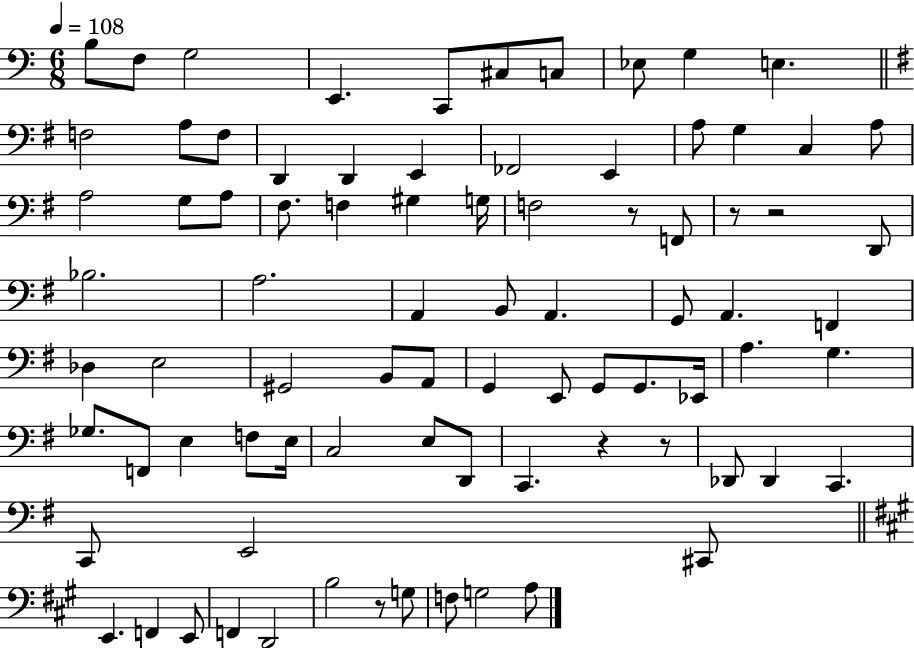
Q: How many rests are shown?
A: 6